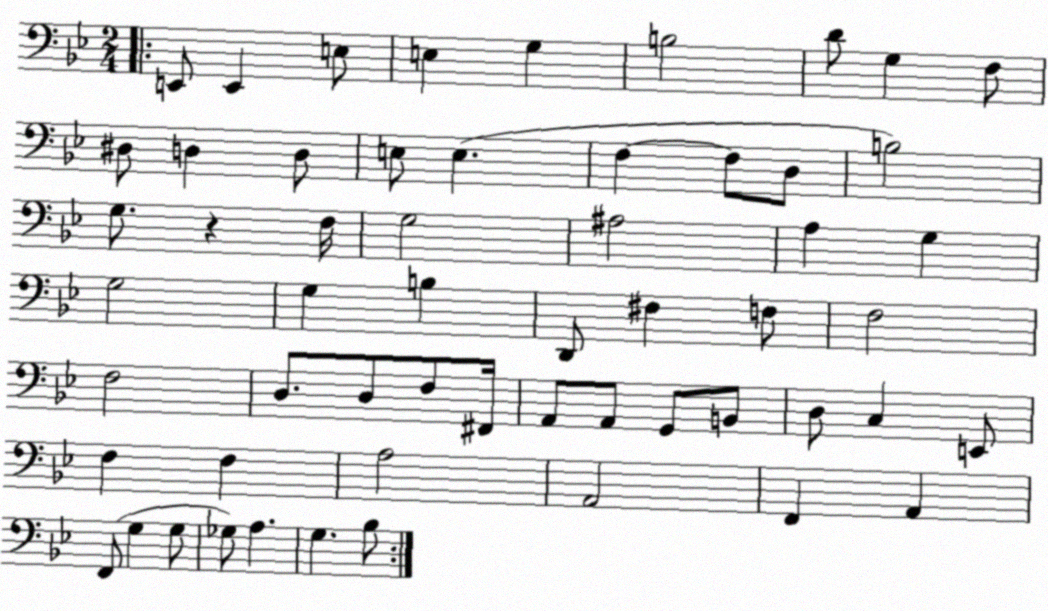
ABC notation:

X:1
T:
M:2/4
L:1/8
K:Bb clef=bass
|: =E,, =E,,2 =E, | =E,2 G,2 | =B,4 | D G,2 F, |
^D, =D,2 =D, | =E, (=E,3 | F,2- F, D, | =B,4) |
G,3/2 z2 F,/2 | G,4 | ^A,4 | A,2 G,2 |
G,4 | G,2 =B,2 | D,, ^F,2 =F, | F,4 |
F,4 | D,3/2 D, F, ^F,,/2 | A,, A,, G,, =B,, | D, C,2 =E,, |
F,2 F,2 | A,4 | A,,4 | F,,2 A,,2 |
(F,, G,2 G, | _G,) A,3 | G,3 B, :|